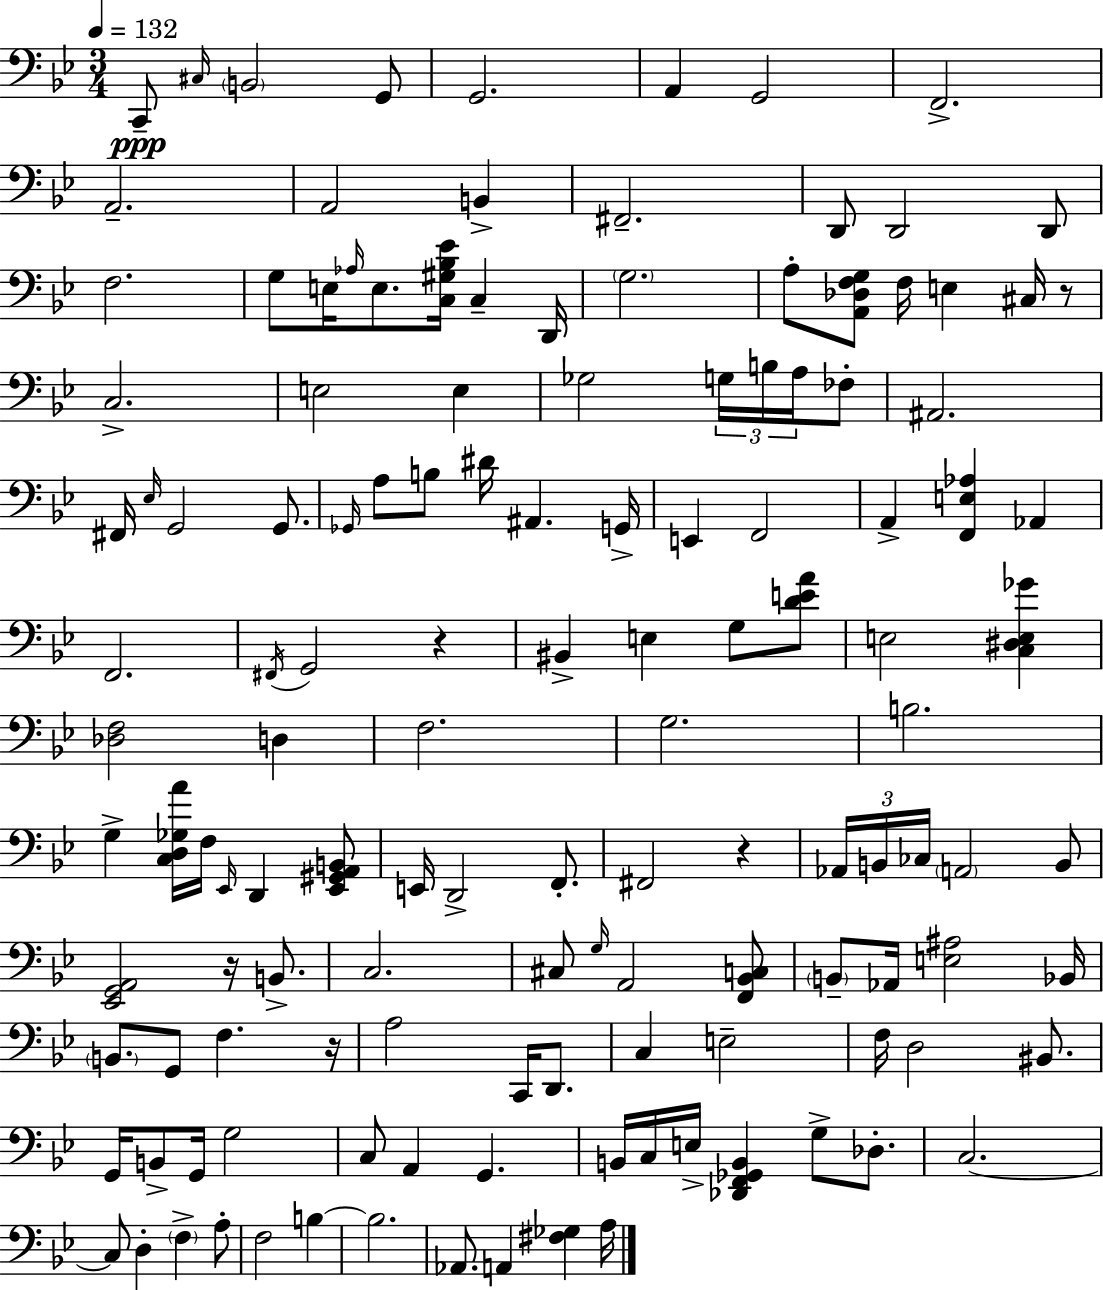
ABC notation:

X:1
T:
M:3/4
L:1/8
Q:1/4=132
K:Gm clef=bass
!ppp!!tenuto!C,, {^C,/2} =B,,4 G,, | G,,6 | A,,2 G,,4 | !accent!F,,6 |
!tenuto!A,,6 | A,,4 !accent!=B,,2 | !tenuto!^F,,6 | D,, D,,4 D,, |
F,6 | G, =E,/2 {_A,/2} =E,3/2 [C,^G,B,_E]/2 !tenuto!C,2 D,,/2 | G,6 | .A, [A,,_D,F,G,] F,/2 =E,2 ^C,/2 z |
!accent!C,6 | =E,4 =E,2 | _G,4 (3=G,/2 =B,/2 A,/2 ._F, | ^A,,6 |
^F,,/2 {E,/2} G,,4 G,,3/2 | {_G,,/2} A, =B, ^D/2 ^A,,3 !accent!=G,,/2 | =E,,2 F,,4 | !accent!A,,2 [F,,=E,_A,]2 _A,,2 |
F,,6 | {/^F,,/2} G,,4 z2 | !accent!^B,,2 =E,2 G, [D=EA] | =E,4 [C,^D,=E,_G]2 |
[_D,F,]4 =D,2 | F,6 | G,6 | =B,6 |
!accent!G,2 [C,D,_G,A]/2 F,/2 {E,,/2} D,,2 [E,,^G,,A,,=B,,] | =E,,/2 !accent!D,,4 .F,,3/2 | ^F,,4 z2 | (3_A,,/2 =B,,/2 _C,/2 =A,,4 =B,, |
[E,,G,,A,,]4 z/2 !accent!=B,,3/2 | C,6 | ^C, {G,/2} A,,4 [F,,B,,=C,] | !tenuto!=B,, _A,,/2 [=E,^A,]4 _B,,/2 |
=B,,3/2 G,, F,3 z/2 | A,4 C,,/2 D,,3/2 | C,2 !tenuto!=E,4 | F,/2 D,4 ^B,,3/2 |
G,,/2 !accent!=B,, G,,/2 G,4 | C, A,,2 G,,3 | =B,,/2 C,/2 !accent!=E,/2 [_D,,F,,_G,,=B,,]2 !accent!=G, ._D,3/2 | C,6- |
C, .D,2 !accent!F,2 .A, | F,4 =B,2- | =B,6 | _A,,3/2 =A,,2 [^F,_G,]2 =A,/2 |]